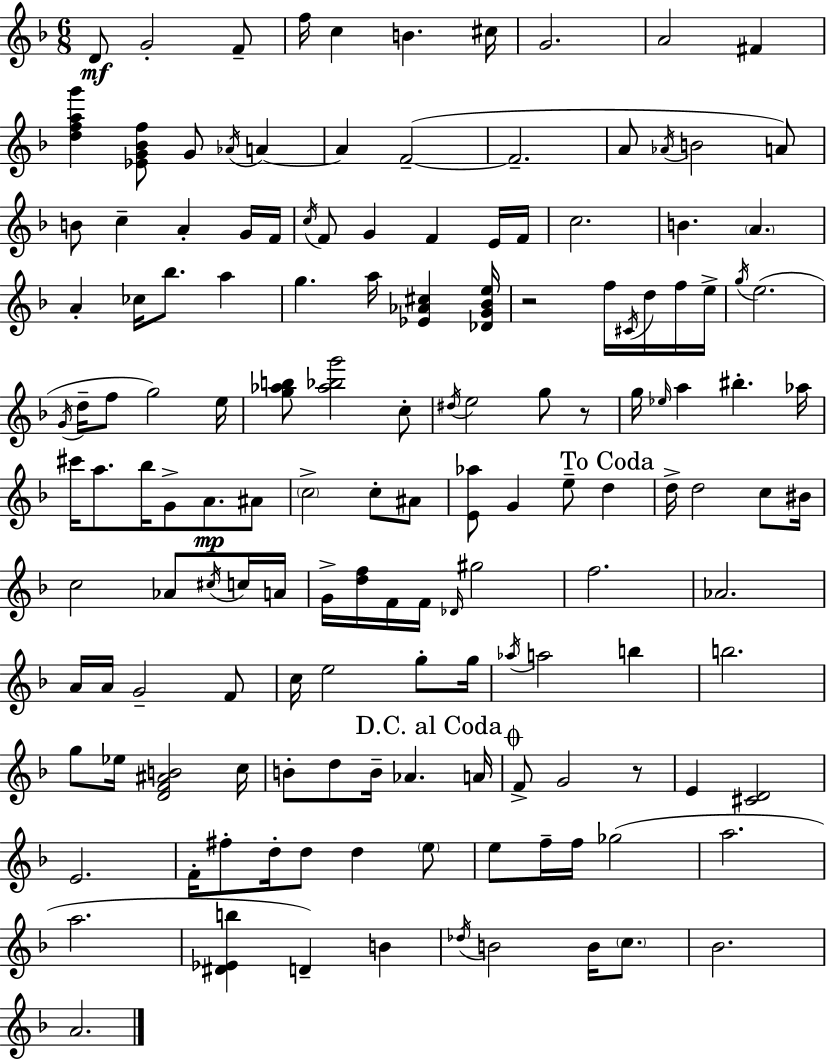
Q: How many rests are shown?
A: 3